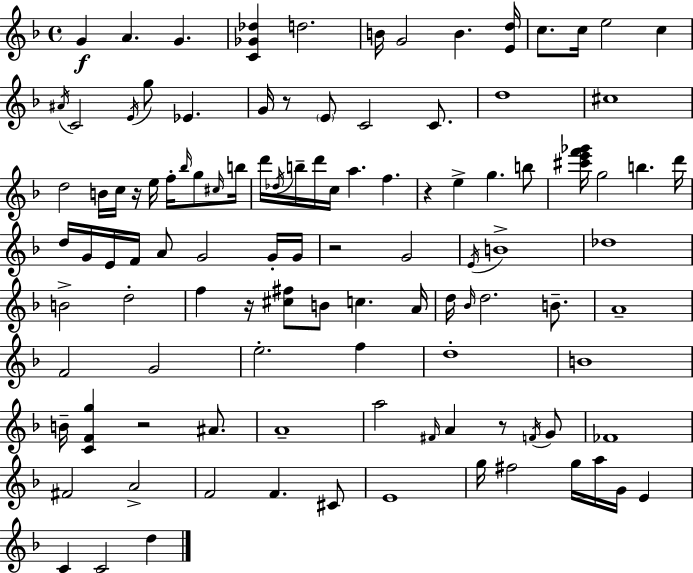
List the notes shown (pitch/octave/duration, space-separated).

G4/q A4/q. G4/q. [C4,Gb4,Db5]/q D5/h. B4/s G4/h B4/q. [E4,D5]/s C5/e. C5/s E5/h C5/q {A#4/s} C4/h {E4/s} G5/e Eb4/q. G4/s R/e E4/e C4/h C4/e. D5/w C#5/w D5/h B4/s C5/s R/s E5/s F5/s {Bb5/s} G5/e {C#5/s} B5/s D6/s {Db5/s} B5/s D6/s C5/s A5/q. F5/q. R/q E5/q G5/q. B5/e [C#6,E6,F6,Gb6]/s G5/h B5/q. D6/s D5/s G4/s E4/s F4/s A4/e G4/h G4/s G4/s R/h G4/h {E4/s} B4/w Db5/w B4/h D5/h F5/q R/s [C#5,F#5]/e B4/e C5/q. A4/s D5/s {Bb4/s} D5/h. B4/e. A4/w F4/h G4/h E5/h. F5/q D5/w B4/w B4/s [C4,F4,G5]/q R/h A#4/e. A4/w A5/h {F#4/s} A4/q R/e {F4/s} G4/e Fb4/w F#4/h A4/h F4/h F4/q. C#4/e E4/w G5/s F#5/h G5/s A5/s G4/s E4/q C4/q C4/h D5/q